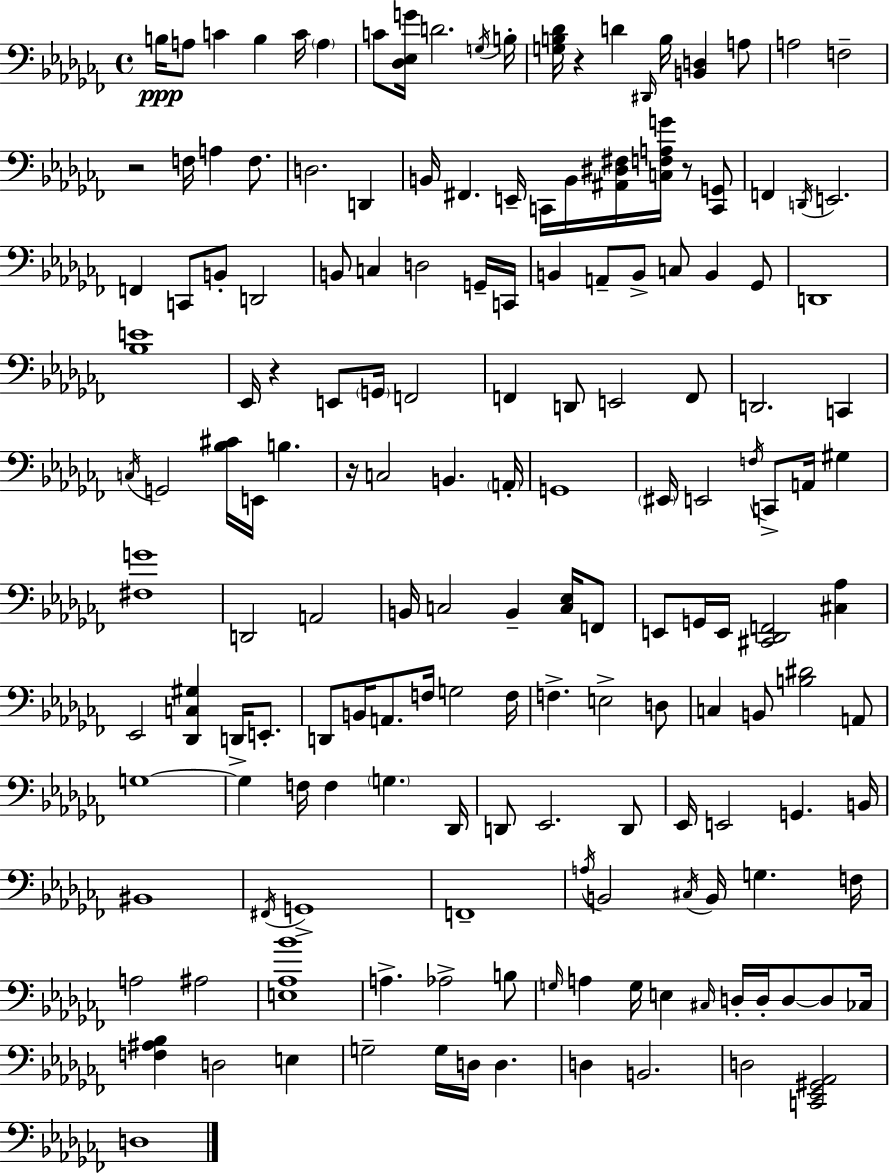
B3/s A3/e C4/q B3/q C4/s A3/q C4/e [Db3,Eb3,G4]/s D4/h. {G3/s} B3/s [G3,B3,Db4]/s R/q D4/q {D#2/s} B3/s [B2,D3]/q A3/e A3/h F3/h R/h F3/s A3/q F3/e. D3/h. D2/q B2/s F#2/q. E2/s C2/s B2/s [A#2,D#3,F#3]/s [C3,F3,A3,G4]/s R/e [C2,G2]/e F2/q {D2/s} E2/h. F2/q C2/e B2/e D2/h B2/e C3/q D3/h G2/s C2/s B2/q A2/e B2/e C3/e B2/q Gb2/e D2/w [Bb3,E4]/w Eb2/s R/q E2/e G2/s F2/h F2/q D2/e E2/h F2/e D2/h. C2/q {C3/s} G2/h [Bb3,C#4]/s E2/s B3/q. R/s C3/h B2/q. A2/s G2/w E#2/s E2/h {F3/s} C2/e A2/s G#3/q [F#3,G4]/w D2/h A2/h B2/s C3/h B2/q [C3,Eb3]/s F2/e E2/e G2/s E2/s [C#2,Db2,F2]/h [C#3,Ab3]/q Eb2/h [Db2,C3,G#3]/q D2/s E2/e. D2/e B2/s A2/e. F3/s G3/h F3/s F3/q. E3/h D3/e C3/q B2/e [B3,D#4]/h A2/e G3/w G3/q F3/s F3/q G3/q. Db2/s D2/e Eb2/h. D2/e Eb2/s E2/h G2/q. B2/s B#2/w {F#2/s} G2/w F2/w {A3/s} B2/h {C#3/s} B2/s G3/q. F3/s A3/h A#3/h [E3,Ab3,Bb4]/w A3/q. Ab3/h B3/e {G3/s} A3/q G3/s E3/q {C#3/s} D3/s D3/s D3/e D3/e Cb3/s [F3,A#3,Bb3]/q D3/h E3/q G3/h G3/s D3/s D3/q. D3/q B2/h. D3/h [C2,Eb2,G#2,Ab2]/h D3/w